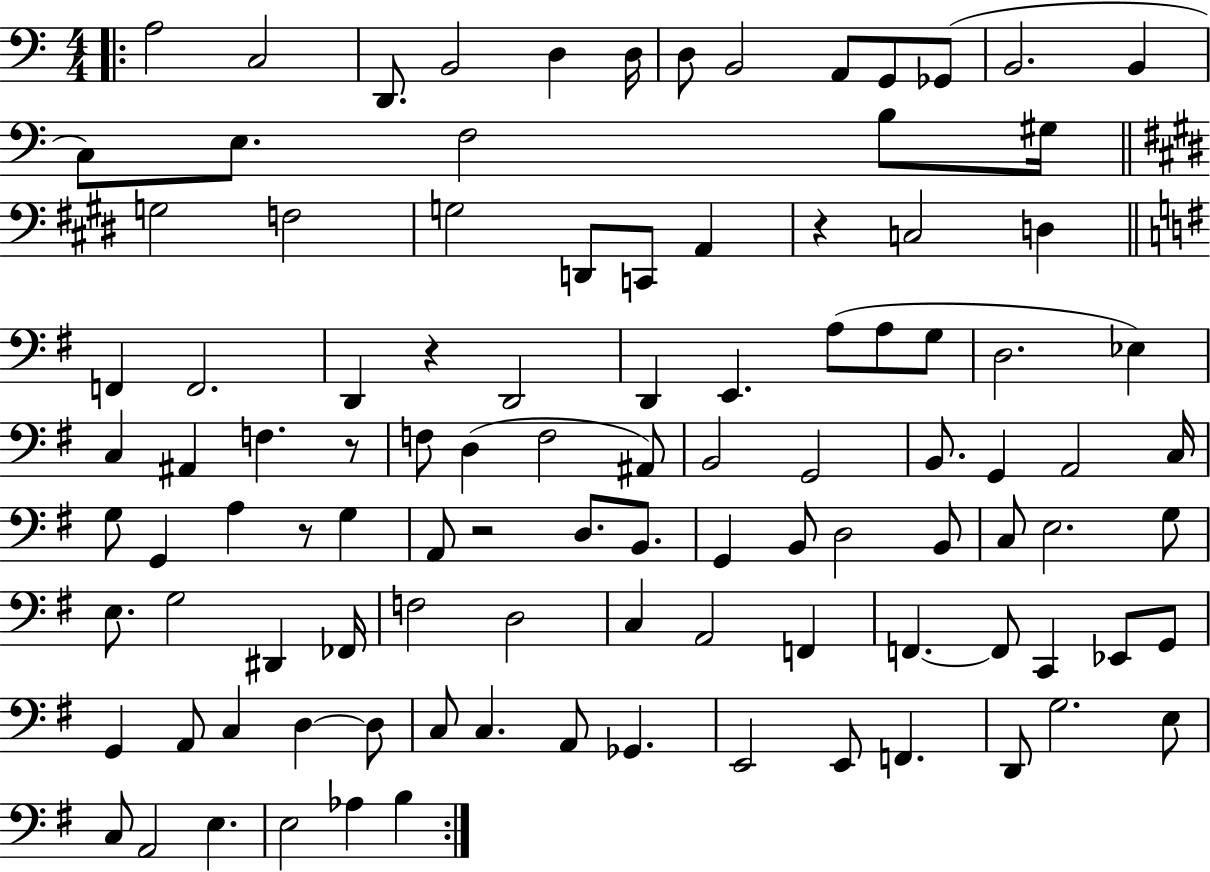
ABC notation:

X:1
T:
M:4/4
L:1/8
K:C clef=bass
|: A,4 C,4 | D,,3/2 B,,4 D,2 D,/2 | D, B,,4 A,, G,, (_G,, | B,,6 B,,2 |
C,) E,3/2 F,4 B, ^G,/2 ||
K:E clef=bass
=G,4 =F,4 | =G,4 =D,, =C,, A,,2 | z2 =C,4 =D,2 ||
K:Em clef=bass
=F,,2 =F,,6 | D,,2 z2 D,,4 | D,,2 E,,3 (A, A, G, | D,6 _E,2) |
C,2 ^A,,2 =F,3 z | =F, (D,2 =F,4 ^A,,) | B,,4 G,,4 | B,,3/2 G,,2 A,,4 C,/2 |
G, G,,2 A,2 z G,2 | A,, z4 D,3/2 B,,3/2 | G,,2 B,, D,4 B,, | C, E,6 G, |
E,3/2 G,4 ^D,,2 _F,,/2 | =F,4 D,4 | C,2 A,,4 =F,,2 | =F,,3- =F,, C,,2 _E,, G,, |
G,,2 A,, C,2 D,2- D, | C, C,3 A,, _G,,3 | E,,4 E,, =F,,3 | D,, G,6 E, |
C, A,,4 E,3 | E,4 _A,2 B,2 :|